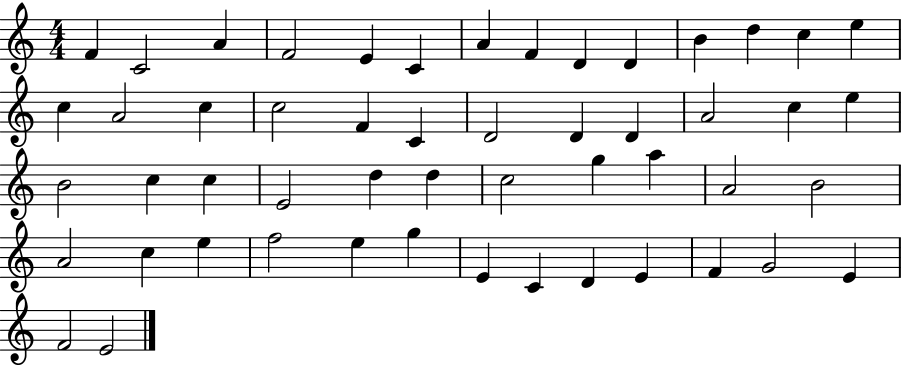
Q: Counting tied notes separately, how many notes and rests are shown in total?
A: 52